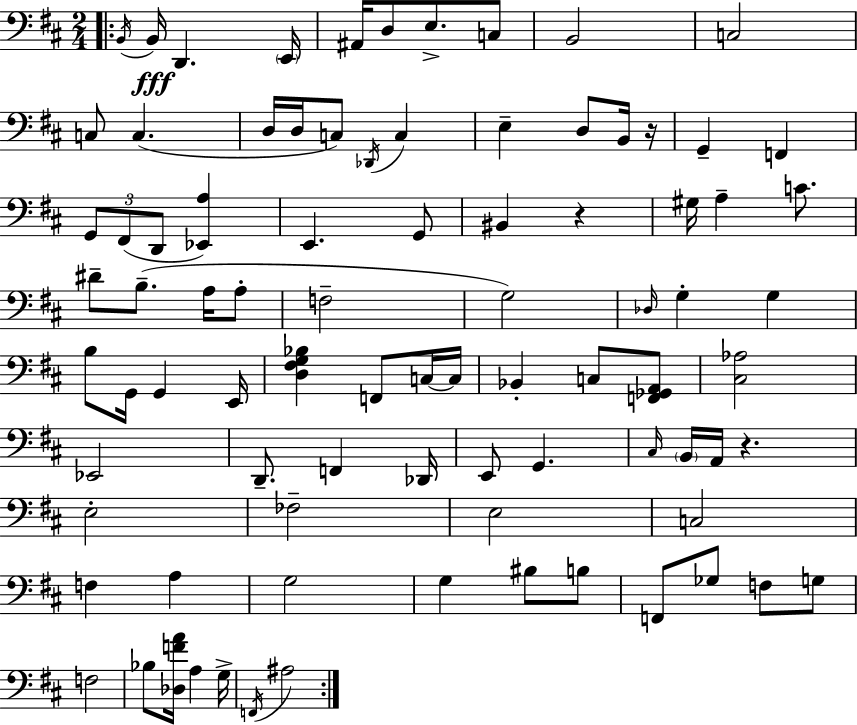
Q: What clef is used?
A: bass